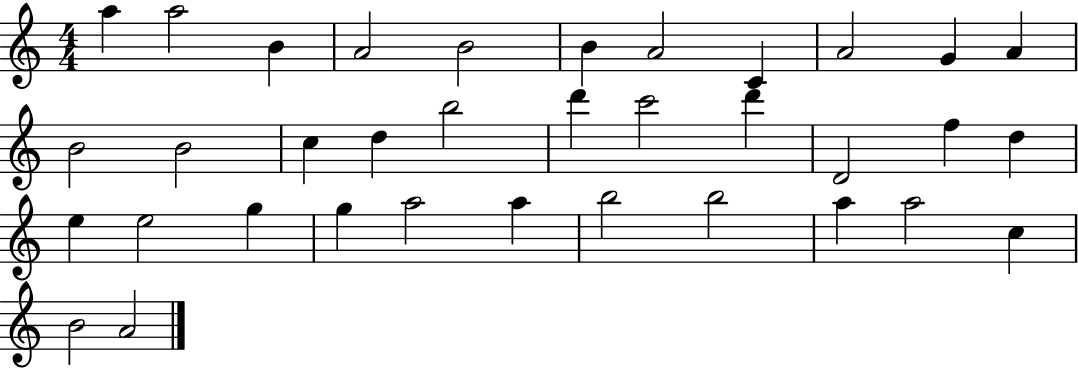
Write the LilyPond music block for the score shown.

{
  \clef treble
  \numericTimeSignature
  \time 4/4
  \key c \major
  a''4 a''2 b'4 | a'2 b'2 | b'4 a'2 c'4 | a'2 g'4 a'4 | \break b'2 b'2 | c''4 d''4 b''2 | d'''4 c'''2 d'''4 | d'2 f''4 d''4 | \break e''4 e''2 g''4 | g''4 a''2 a''4 | b''2 b''2 | a''4 a''2 c''4 | \break b'2 a'2 | \bar "|."
}